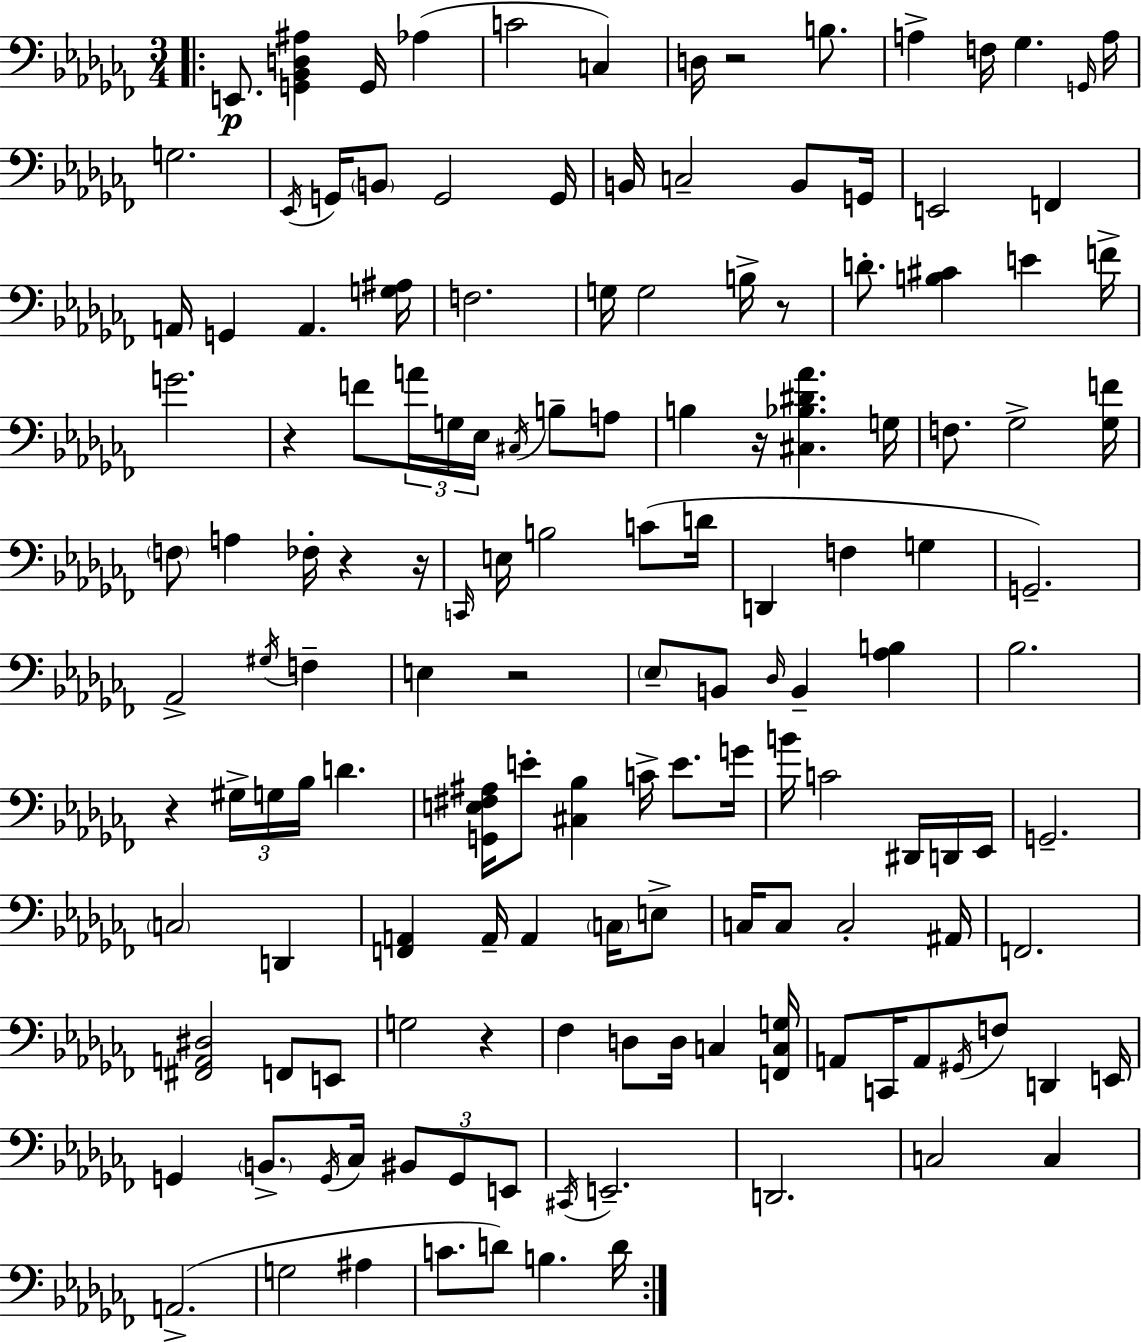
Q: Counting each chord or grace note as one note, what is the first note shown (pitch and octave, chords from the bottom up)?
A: E2